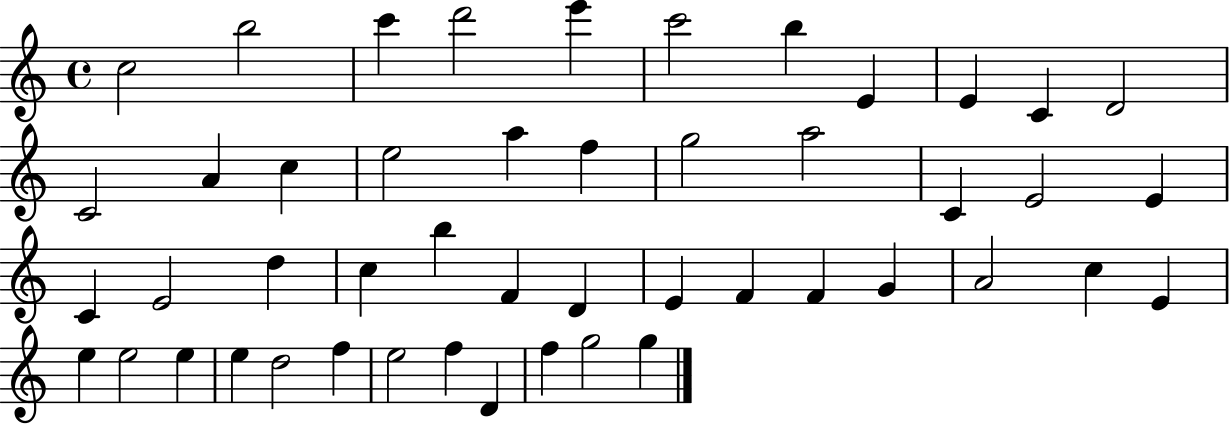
C5/h B5/h C6/q D6/h E6/q C6/h B5/q E4/q E4/q C4/q D4/h C4/h A4/q C5/q E5/h A5/q F5/q G5/h A5/h C4/q E4/h E4/q C4/q E4/h D5/q C5/q B5/q F4/q D4/q E4/q F4/q F4/q G4/q A4/h C5/q E4/q E5/q E5/h E5/q E5/q D5/h F5/q E5/h F5/q D4/q F5/q G5/h G5/q